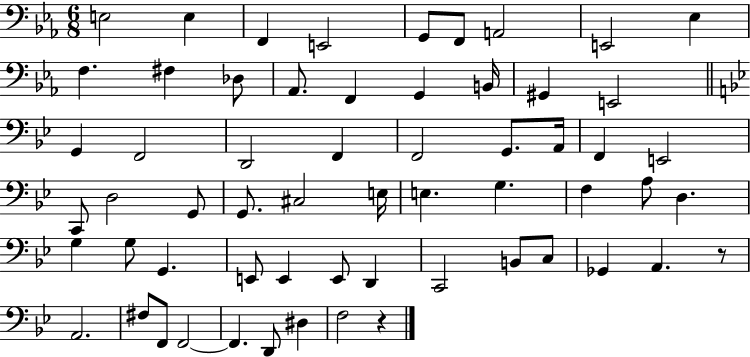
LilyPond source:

{
  \clef bass
  \numericTimeSignature
  \time 6/8
  \key ees \major
  e2 e4 | f,4 e,2 | g,8 f,8 a,2 | e,2 ees4 | \break f4. fis4 des8 | aes,8. f,4 g,4 b,16 | gis,4 e,2 | \bar "||" \break \key bes \major g,4 f,2 | d,2 f,4 | f,2 g,8. a,16 | f,4 e,2 | \break c,8 d2 g,8 | g,8. cis2 e16 | e4. g4. | f4 a8 d4. | \break g4 g8 g,4. | e,8 e,4 e,8 d,4 | c,2 b,8 c8 | ges,4 a,4. r8 | \break a,2. | fis8 f,8 f,2~ | f,4. d,8 dis4 | f2 r4 | \break \bar "|."
}